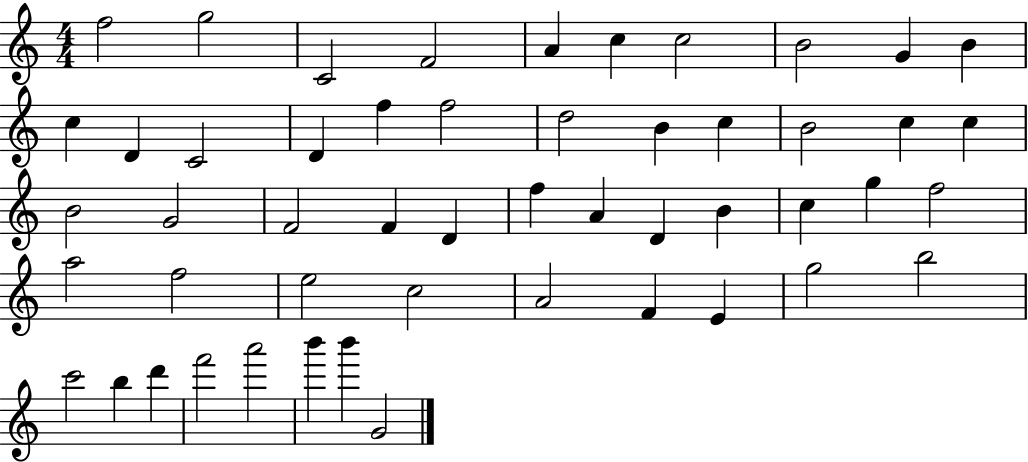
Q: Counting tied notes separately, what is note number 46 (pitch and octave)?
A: D6